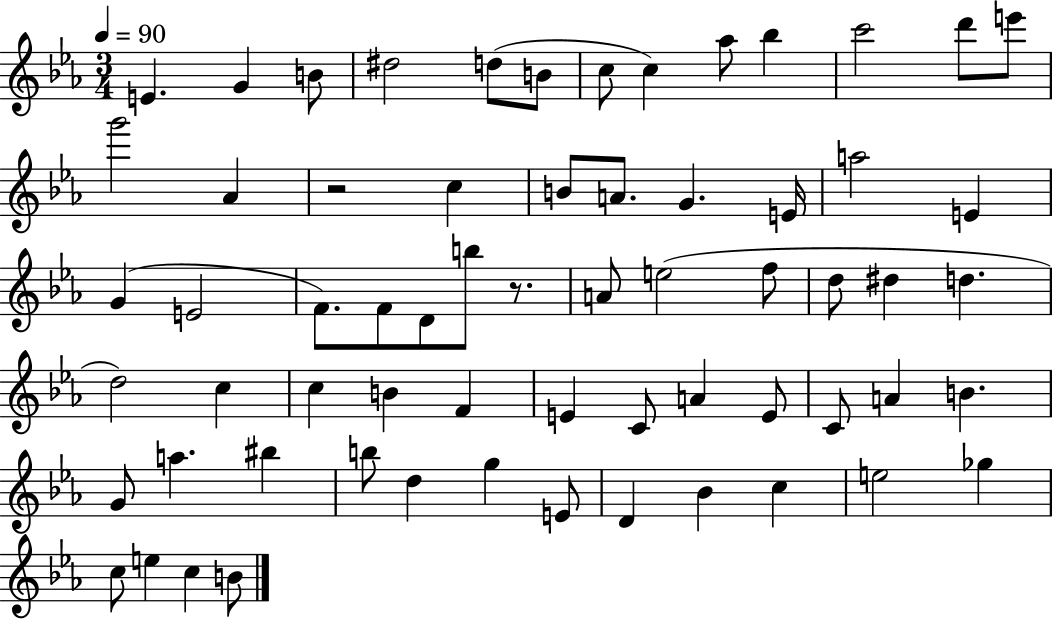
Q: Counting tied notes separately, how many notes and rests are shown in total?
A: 64